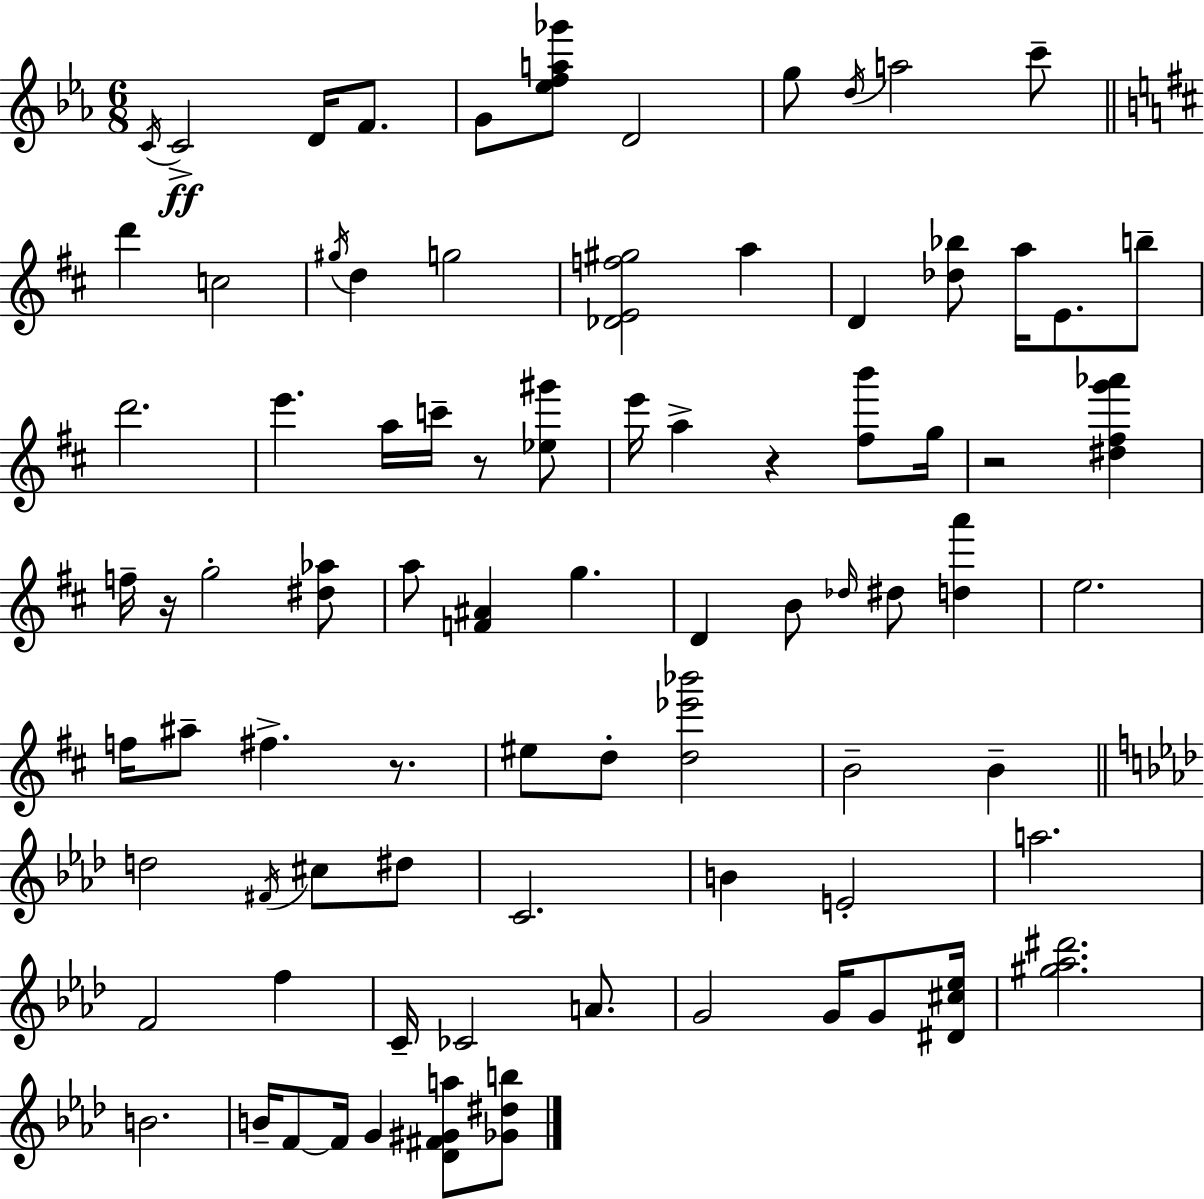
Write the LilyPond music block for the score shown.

{
  \clef treble
  \numericTimeSignature
  \time 6/8
  \key c \minor
  \acciaccatura { c'16 }\ff c'2-> d'16 f'8. | g'8 <ees'' f'' a'' ges'''>8 d'2 | g''8 \acciaccatura { d''16 } a''2 c'''8-- | \bar "||" \break \key b \minor d'''4 c''2 | \acciaccatura { gis''16 } d''4 g''2 | <des' e' f'' gis''>2 a''4 | d'4 <des'' bes''>8 a''16 e'8. b''8-- | \break d'''2. | e'''4. a''16 c'''16-- r8 <ees'' gis'''>8 | e'''16 a''4-> r4 <fis'' b'''>8 g''16 | r2 <dis'' fis'' g''' aes'''>4 | \break f''16-- r16 g''2-. <dis'' aes''>8 | a''8 <f' ais'>4 g''4. | d'4 b'8 \grace { des''16 } dis''8 <d'' a'''>4 | e''2. | \break f''16 ais''8-- fis''4.-> r8. | eis''8 d''8-. <d'' ees''' bes'''>2 | b'2-- b'4-- | \bar "||" \break \key f \minor d''2 \acciaccatura { fis'16 } cis''8 dis''8 | c'2. | b'4 e'2-. | a''2. | \break f'2 f''4 | c'16-- ces'2 a'8. | g'2 g'16 g'8 <dis' cis'' ees''>16 | <gis'' aes'' dis'''>2. | \break b'2. | b'16-- f'8~ f'16 g'4 <des' fis' gis' a''>8 <ges' dis'' b''>8 | \bar "|."
}